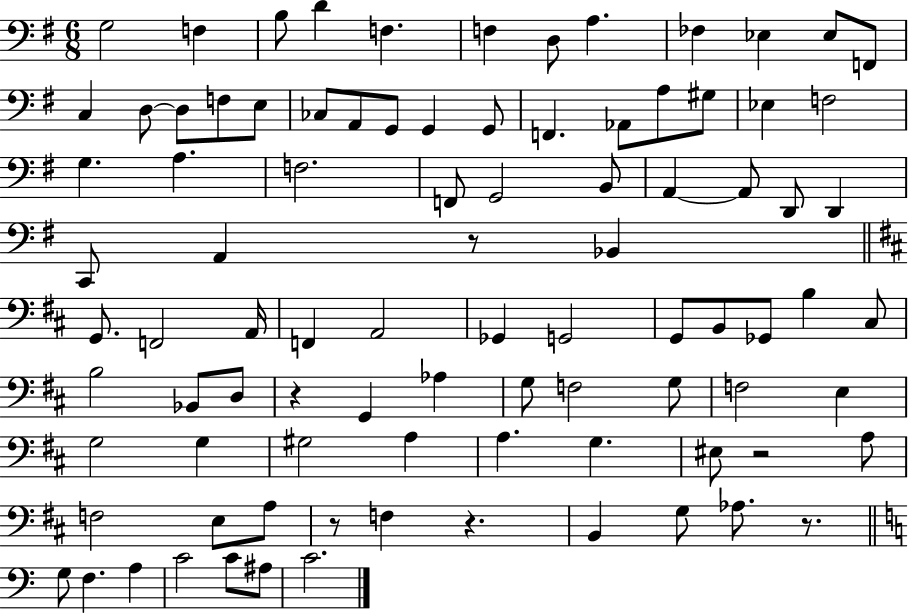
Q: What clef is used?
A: bass